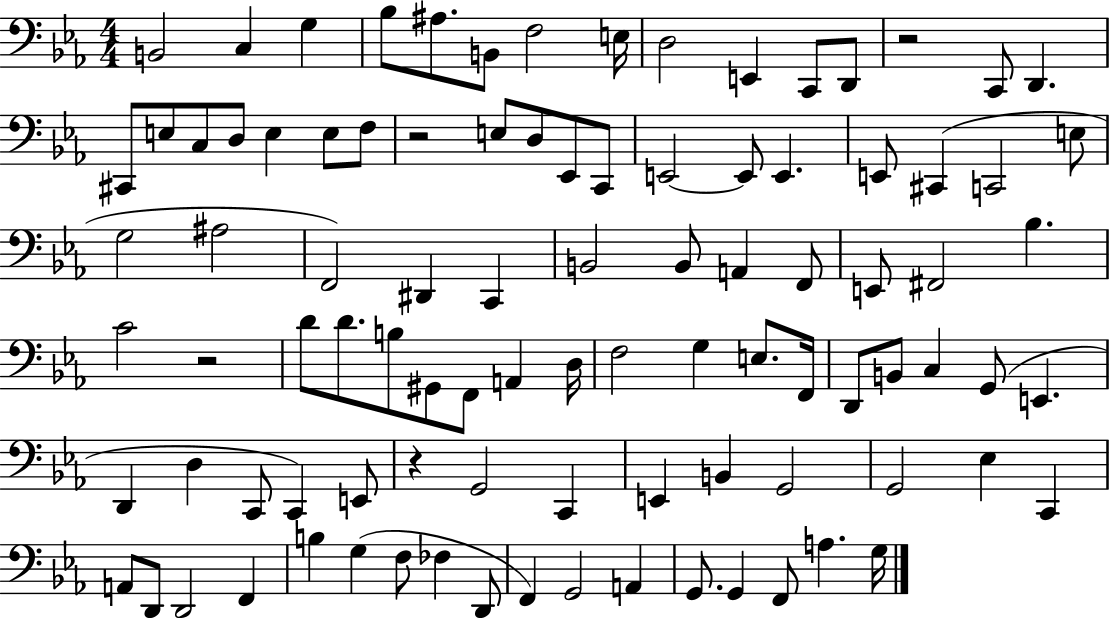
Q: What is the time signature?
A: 4/4